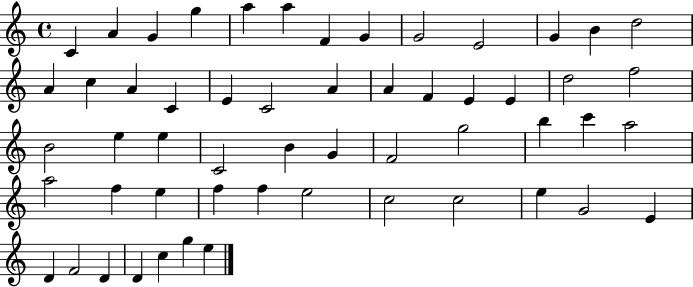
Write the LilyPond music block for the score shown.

{
  \clef treble
  \time 4/4
  \defaultTimeSignature
  \key c \major
  c'4 a'4 g'4 g''4 | a''4 a''4 f'4 g'4 | g'2 e'2 | g'4 b'4 d''2 | \break a'4 c''4 a'4 c'4 | e'4 c'2 a'4 | a'4 f'4 e'4 e'4 | d''2 f''2 | \break b'2 e''4 e''4 | c'2 b'4 g'4 | f'2 g''2 | b''4 c'''4 a''2 | \break a''2 f''4 e''4 | f''4 f''4 e''2 | c''2 c''2 | e''4 g'2 e'4 | \break d'4 f'2 d'4 | d'4 c''4 g''4 e''4 | \bar "|."
}